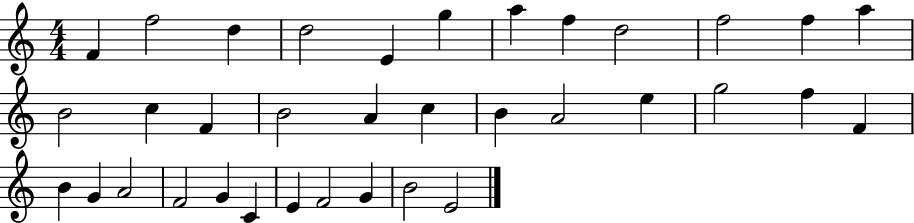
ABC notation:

X:1
T:
M:4/4
L:1/8
K:C
F2 f4 d2 | d4 E2 g2 | a2 f2 d4 | f4 f2 a2 |
B4 c2 F2 | B4 A2 c2 | B2 A4 e2 | g4 f2 F2 |
B2 G2 A4 | F4 G2 C2 | E2 F4 G2 | B4 E4 |]